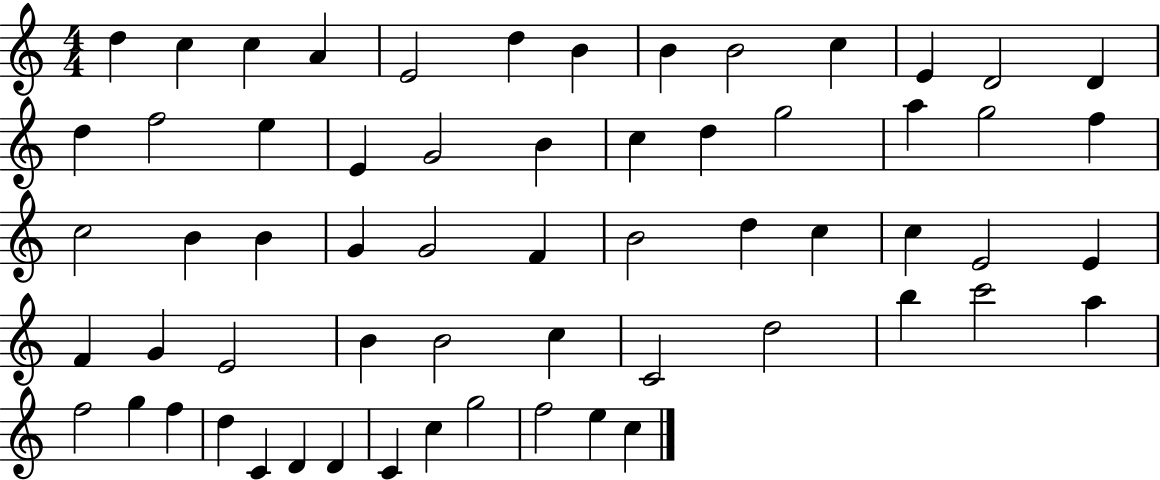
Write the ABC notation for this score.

X:1
T:
M:4/4
L:1/8
K:C
d2 c2 c2 A2 | E4 d2 B2 | B2 B4 c2 | E2 D4 D2 |
d2 f4 e2 | E2 G4 B2 | c2 d2 g4 | a2 g4 f2 |
c4 B2 B2 | G2 G4 F2 | B4 d2 c2 | c2 E4 E2 |
F2 G2 E4 | B2 B4 c2 | C4 d4 | b2 c'4 a2 |
f4 g2 f2 | d2 C2 D2 D2 | C2 c2 g4 | f4 e2 c2 |]